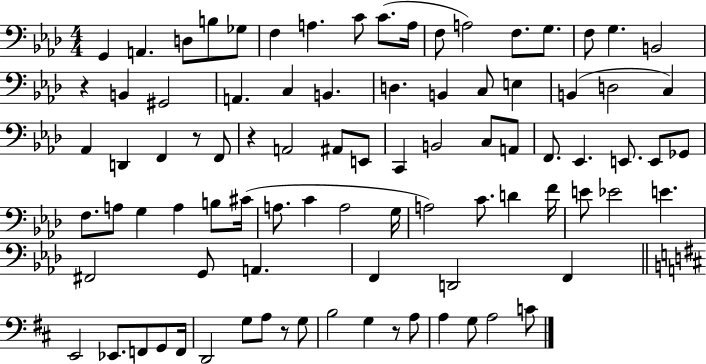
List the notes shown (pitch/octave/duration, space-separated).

G2/q A2/q. D3/e B3/e Gb3/e F3/q A3/q. C4/e C4/e. A3/s F3/e A3/h F3/e. G3/e. F3/e G3/q. B2/h R/q B2/q G#2/h A2/q. C3/q B2/q. D3/q. B2/q C3/e E3/q B2/q D3/h C3/q Ab2/q D2/q F2/q R/e F2/e R/q A2/h A#2/e E2/e C2/q B2/h C3/e A2/e F2/e. Eb2/q. E2/e. E2/e Gb2/e F3/e. A3/e G3/q A3/q B3/e C#4/s A3/e. C4/q A3/h G3/s A3/h C4/e. D4/q F4/s E4/e Eb4/h E4/q. F#2/h G2/e A2/q. F2/q D2/h F2/q E2/h Eb2/e. F2/e G2/e F2/s D2/h G3/e A3/e R/e G3/e B3/h G3/q R/e A3/e A3/q G3/e A3/h C4/e